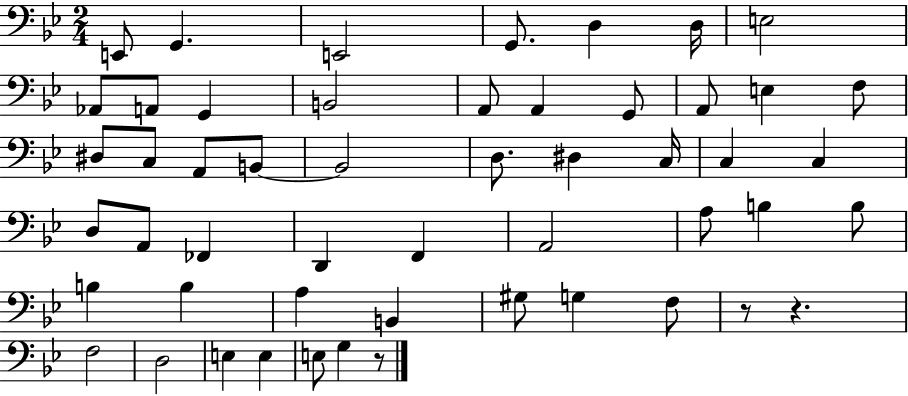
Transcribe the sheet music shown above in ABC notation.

X:1
T:
M:2/4
L:1/8
K:Bb clef=bass
=E,, G,,3 | =E,,4 | G,,3/2 D,2 D,/2 | =E,4 |
_A,, =A,, G,,2 | =B,,4 | A,, A,,2 G,, | A,, =E,2 F, |
^D, C, A,, =B,,- | =B,,4 | D,3/2 ^D,2 C,/2 | C,2 C,2 |
D, A,, _F,,2 | D,,2 F,,2 | A,,4 | A, =B,2 =B, |
=B,2 =B,2 | A,2 =B,,2 | ^G, =G,2 F, | z z3 |
F,4 | D,4 | =E,2 =E,2 | =E, G,2 z |]